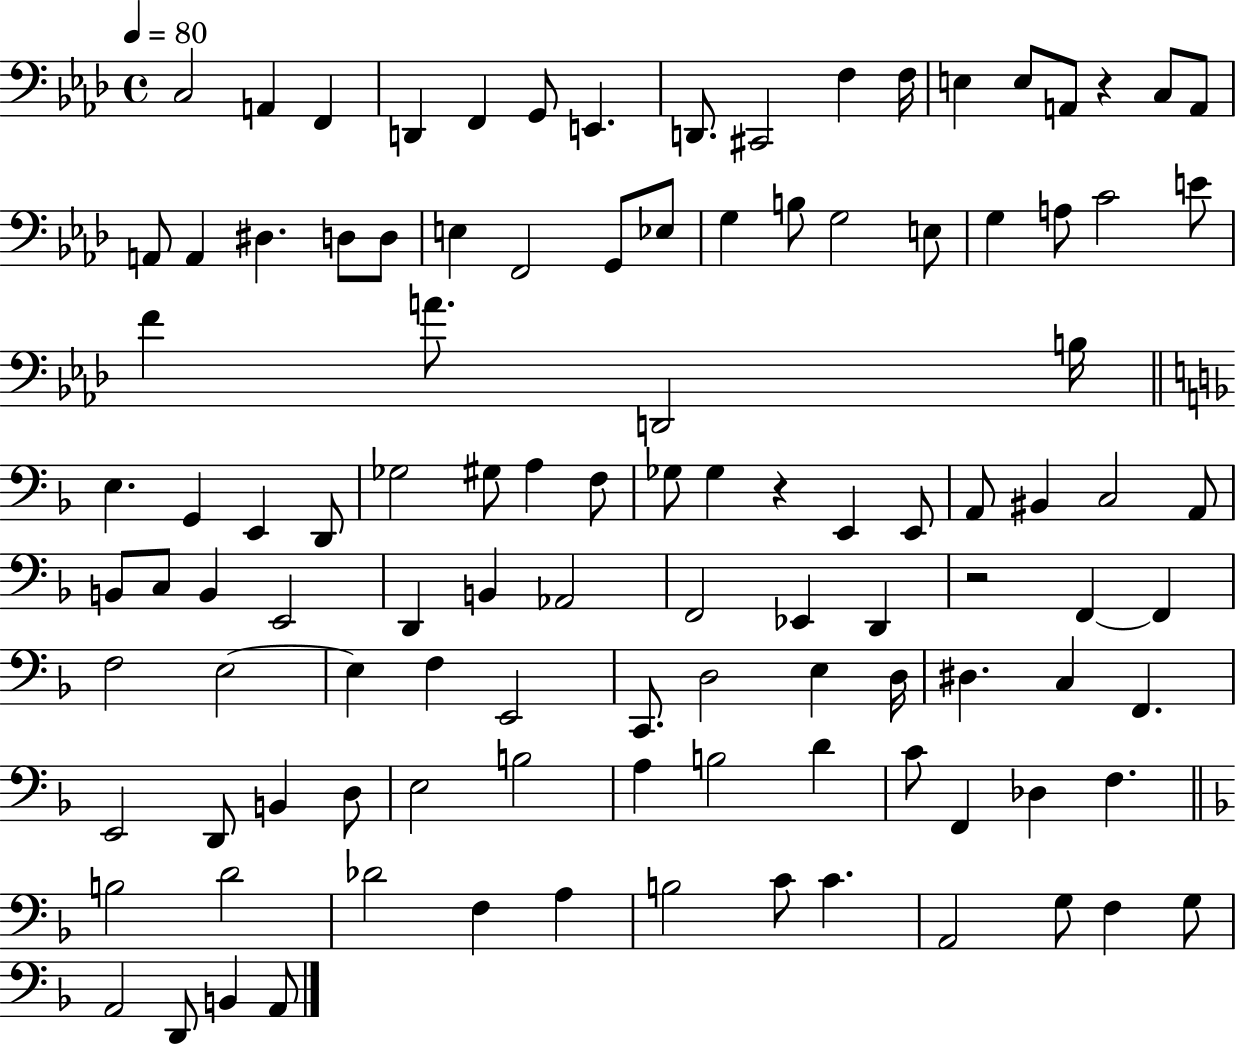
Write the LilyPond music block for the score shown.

{
  \clef bass
  \time 4/4
  \defaultTimeSignature
  \key aes \major
  \tempo 4 = 80
  c2 a,4 f,4 | d,4 f,4 g,8 e,4. | d,8. cis,2 f4 f16 | e4 e8 a,8 r4 c8 a,8 | \break a,8 a,4 dis4. d8 d8 | e4 f,2 g,8 ees8 | g4 b8 g2 e8 | g4 a8 c'2 e'8 | \break f'4 a'8. d,2 b16 | \bar "||" \break \key d \minor e4. g,4 e,4 d,8 | ges2 gis8 a4 f8 | ges8 ges4 r4 e,4 e,8 | a,8 bis,4 c2 a,8 | \break b,8 c8 b,4 e,2 | d,4 b,4 aes,2 | f,2 ees,4 d,4 | r2 f,4~ f,4 | \break f2 e2~ | e4 f4 e,2 | c,8. d2 e4 d16 | dis4. c4 f,4. | \break e,2 d,8 b,4 d8 | e2 b2 | a4 b2 d'4 | c'8 f,4 des4 f4. | \break \bar "||" \break \key d \minor b2 d'2 | des'2 f4 a4 | b2 c'8 c'4. | a,2 g8 f4 g8 | \break a,2 d,8 b,4 a,8 | \bar "|."
}